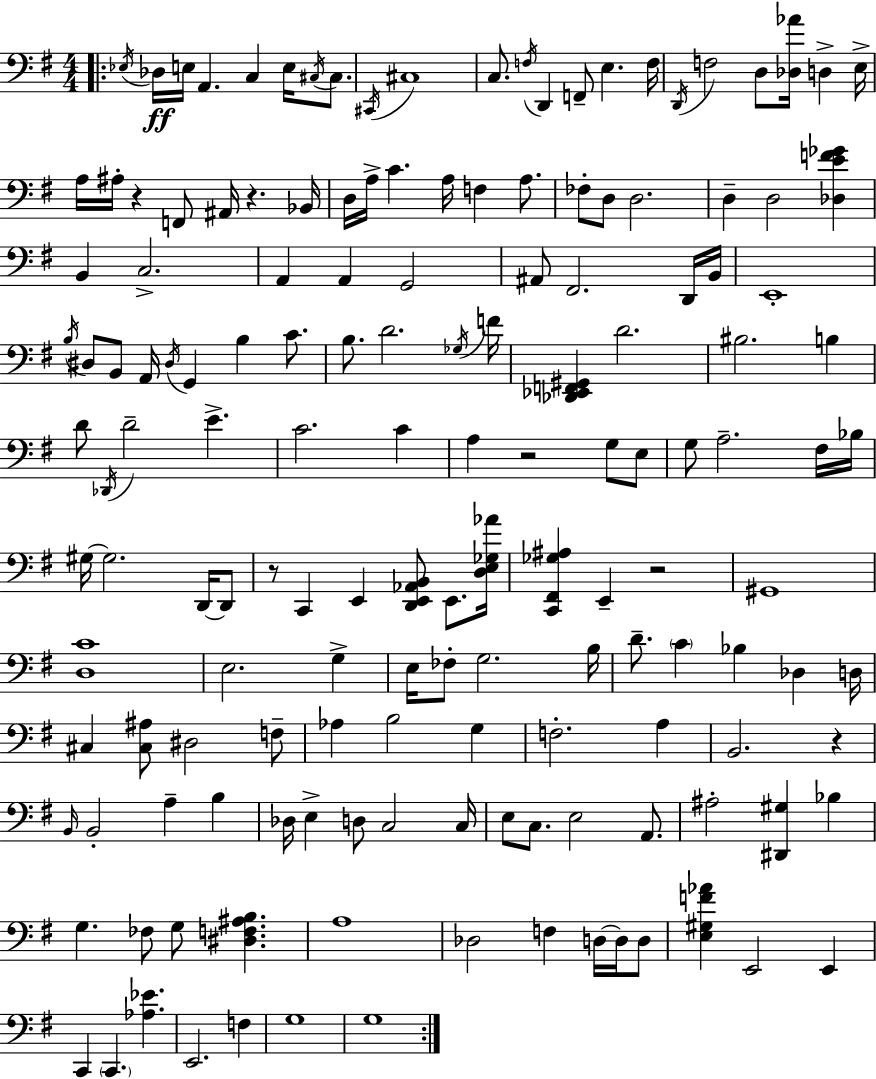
{Eb3/s} Db3/s E3/s A2/q. C3/q E3/s {C#3/s} C#3/e. {C#2/s} C#3/w C3/e. {F3/s} D2/q F2/e E3/q. F3/s {D2/s} F3/h D3/e [Db3,Ab4]/s D3/q E3/s A3/s A#3/s R/q F2/e A#2/s R/q. Bb2/s D3/s A3/s C4/q. A3/s F3/q A3/e. Fb3/e D3/e D3/h. D3/q D3/h [Db3,E4,F4,Gb4]/q B2/q C3/h. A2/q A2/q G2/h A#2/e F#2/h. D2/s B2/s E2/w {B3/s} D#3/e B2/e A2/s {D#3/s} G2/q B3/q C4/e. B3/e. D4/h. {Gb3/s} F4/s [Db2,Eb2,F2,G#2]/q D4/h. B#3/h. B3/q D4/e {Db2/s} D4/h E4/q. C4/h. C4/q A3/q R/h G3/e E3/e G3/e A3/h. F#3/s Bb3/s G#3/s G#3/h. D2/s D2/e R/e C2/q E2/q [D2,E2,Ab2,B2]/e E2/e. [D3,E3,Gb3,Ab4]/s [C2,F#2,Gb3,A#3]/q E2/q R/h G#2/w [D3,C4]/w E3/h. G3/q E3/s Fb3/e G3/h. B3/s D4/e. C4/q Bb3/q Db3/q D3/s C#3/q [C#3,A#3]/e D#3/h F3/e Ab3/q B3/h G3/q F3/h. A3/q B2/h. R/q {B2/s} B2/h A3/q B3/q Db3/s E3/q D3/e C3/h C3/s E3/e C3/e. E3/h A2/e. A#3/h [D#2,G#3]/q Bb3/q G3/q. Fb3/e G3/e [D#3,F3,A#3,B3]/q. A3/w Db3/h F3/q D3/s D3/s D3/e [E3,G#3,F4,Ab4]/q E2/h E2/q C2/q C2/q. [Ab3,Eb4]/q. E2/h. F3/q G3/w G3/w